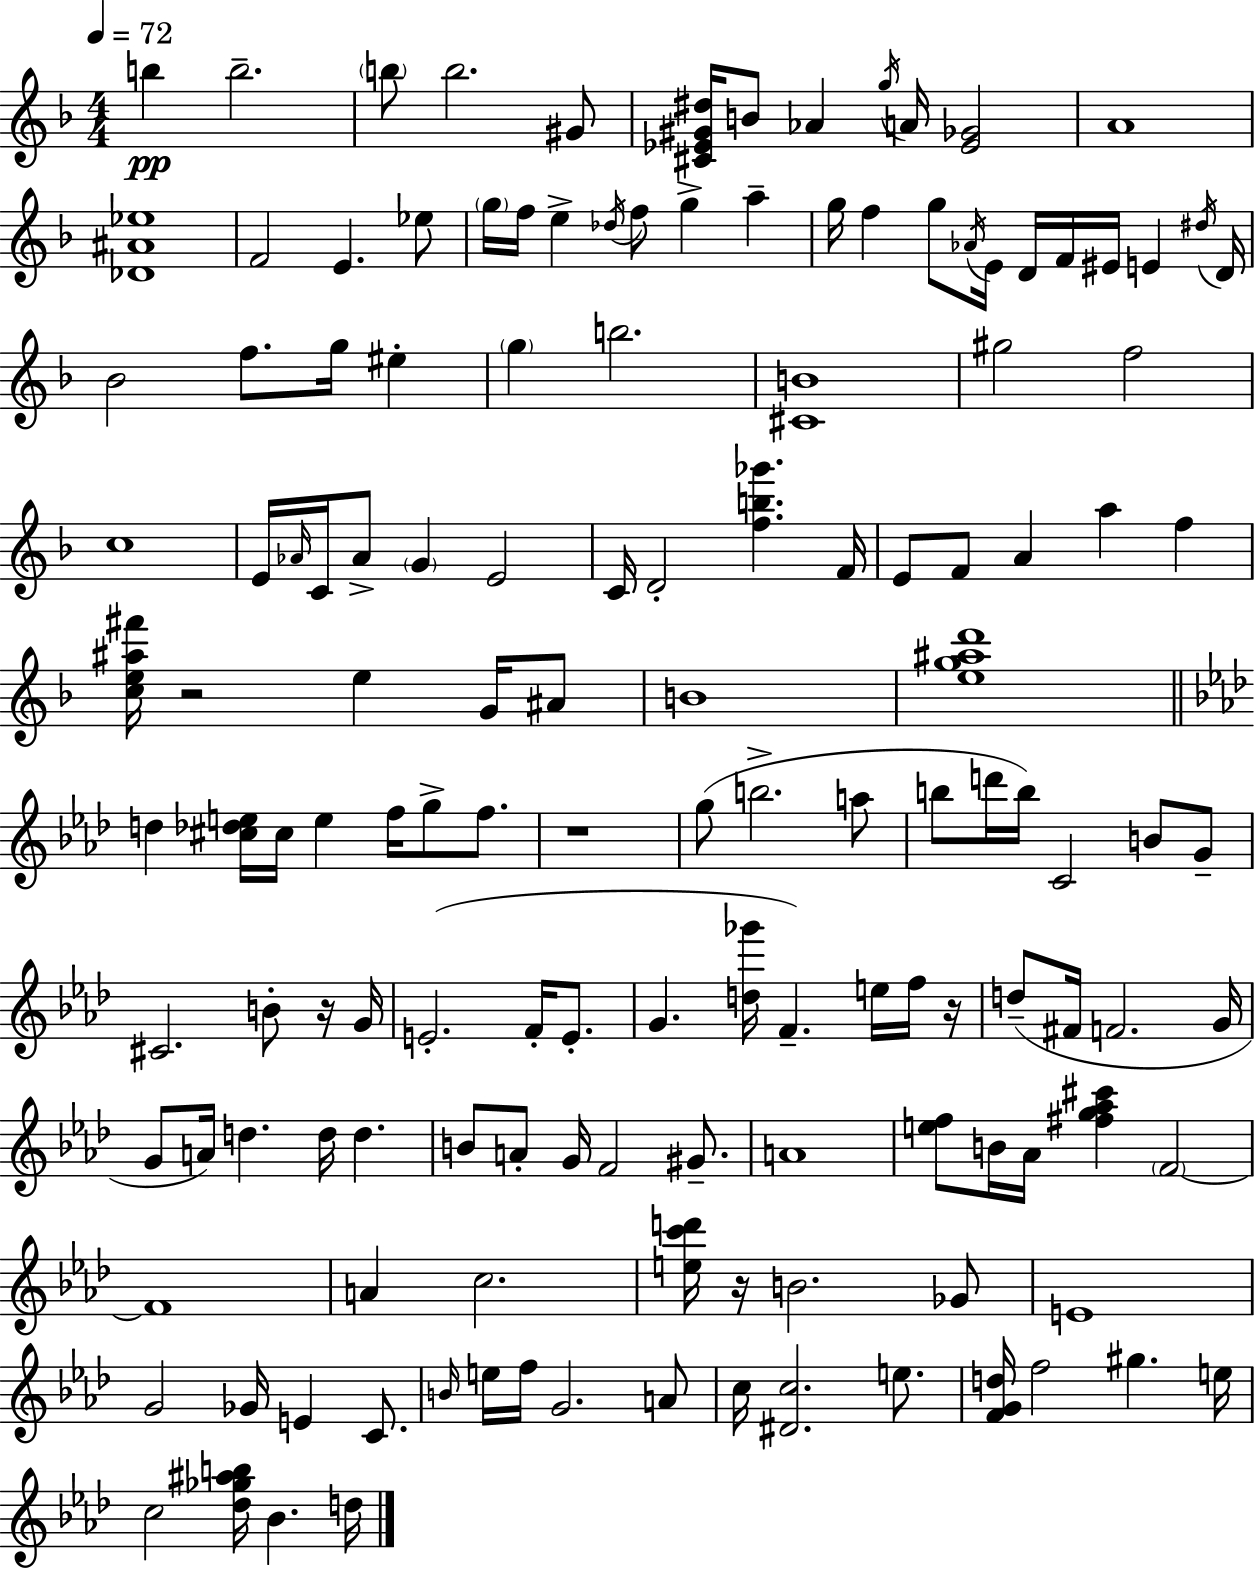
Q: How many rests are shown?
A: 5